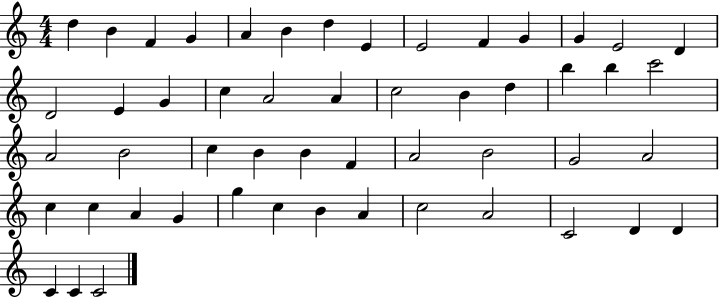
X:1
T:
M:4/4
L:1/8
K:C
d2 B2 F2 G2 | A2 B2 d2 E2 | E4 F2 G2 | G2 E4 D2 |
D4 E2 G2 | c2 A4 A2 | c4 B2 d2 | b2 b2 c'4 |
A4 B4 | c2 B2 B2 F2 | A4 B4 | G4 A4 |
c2 c2 A2 G2 | g2 c2 B2 A2 | c4 A4 | C4 D2 D2 |
C2 C2 C4 |]